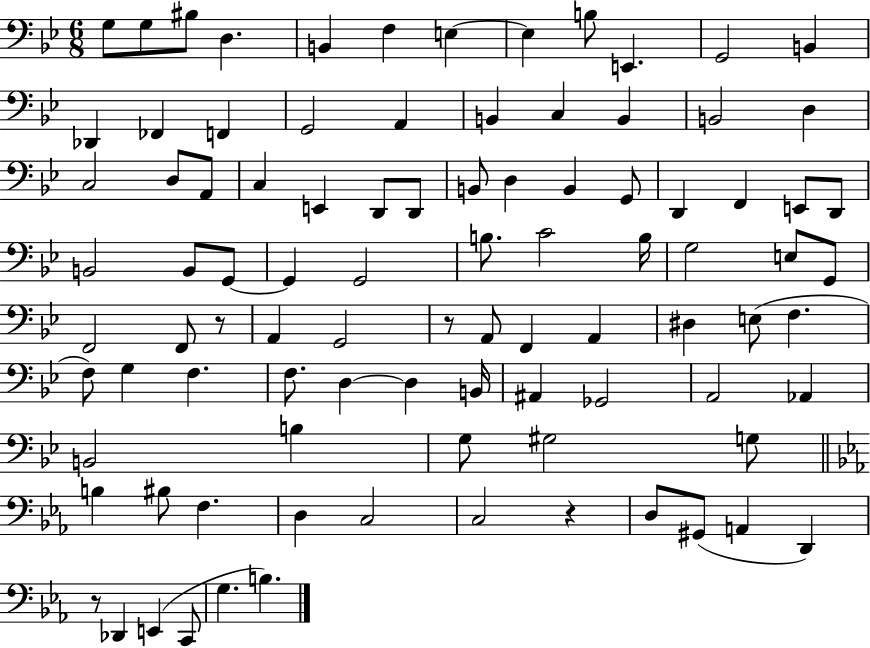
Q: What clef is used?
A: bass